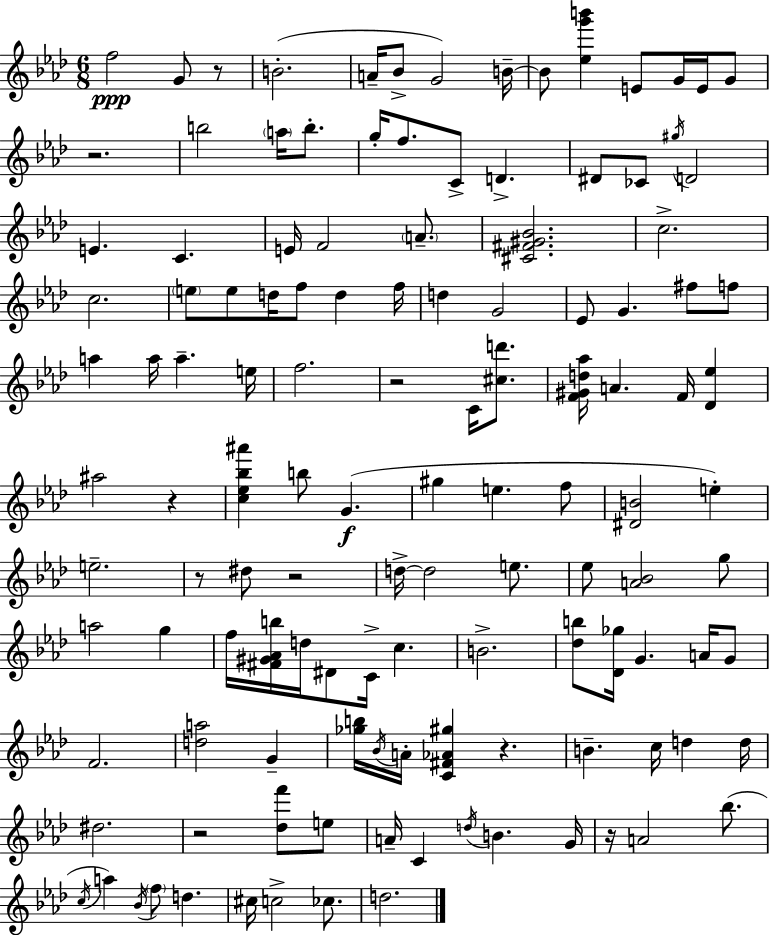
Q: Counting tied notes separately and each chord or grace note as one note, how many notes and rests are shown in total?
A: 125